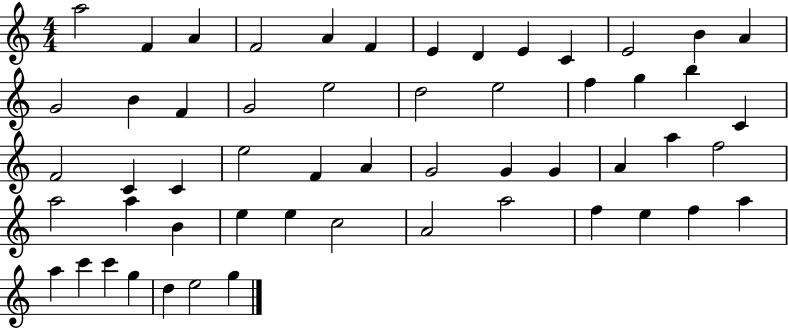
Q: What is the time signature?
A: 4/4